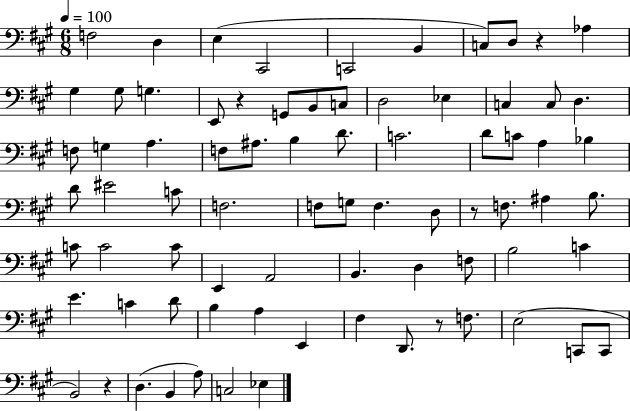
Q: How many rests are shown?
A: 5